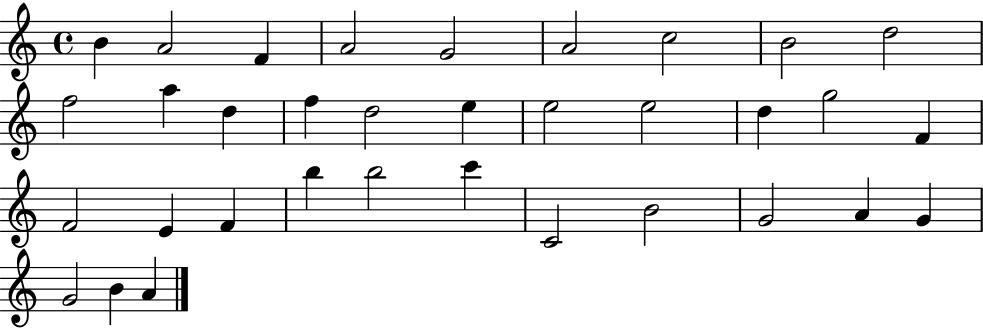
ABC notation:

X:1
T:
M:C
L:1/8
K:C
B2 A4 F2 | A4 G4 | A4 c4 | B4 d4 |
f4 a2 d2 | f2 d4 e2 | e4 e4 | d2 g4 F2 |
F4 E2 F2 | b2 b4 c'2 | C4 B4 | G4 A2 G2 |
G4 B2 A2 |]